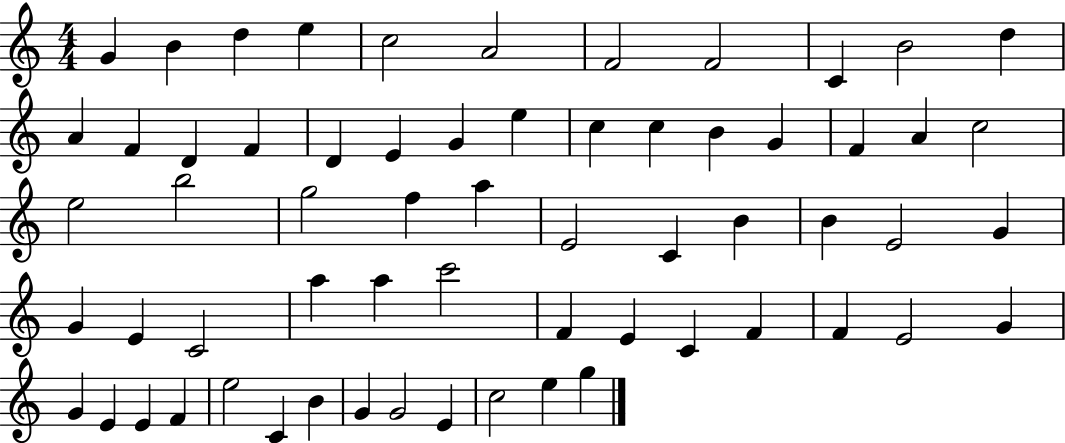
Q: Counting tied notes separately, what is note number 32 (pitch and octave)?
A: E4